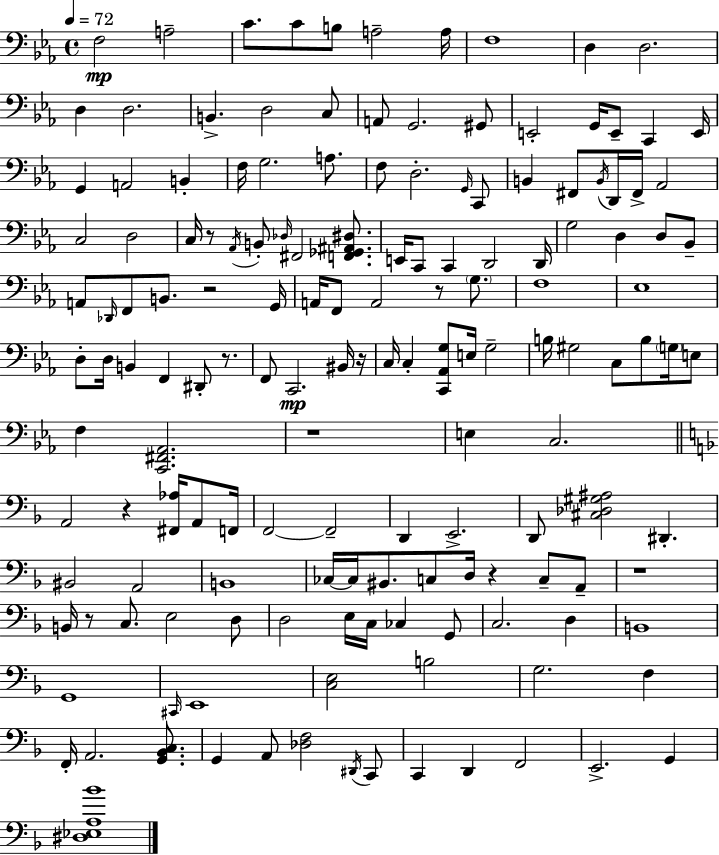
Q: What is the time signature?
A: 4/4